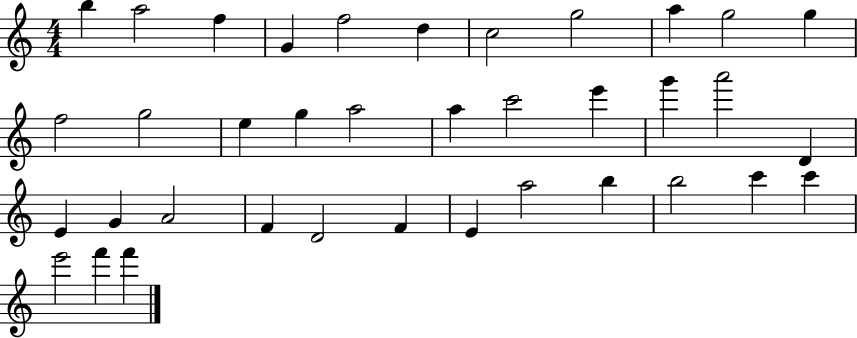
B5/q A5/h F5/q G4/q F5/h D5/q C5/h G5/h A5/q G5/h G5/q F5/h G5/h E5/q G5/q A5/h A5/q C6/h E6/q G6/q A6/h D4/q E4/q G4/q A4/h F4/q D4/h F4/q E4/q A5/h B5/q B5/h C6/q C6/q E6/h F6/q F6/q